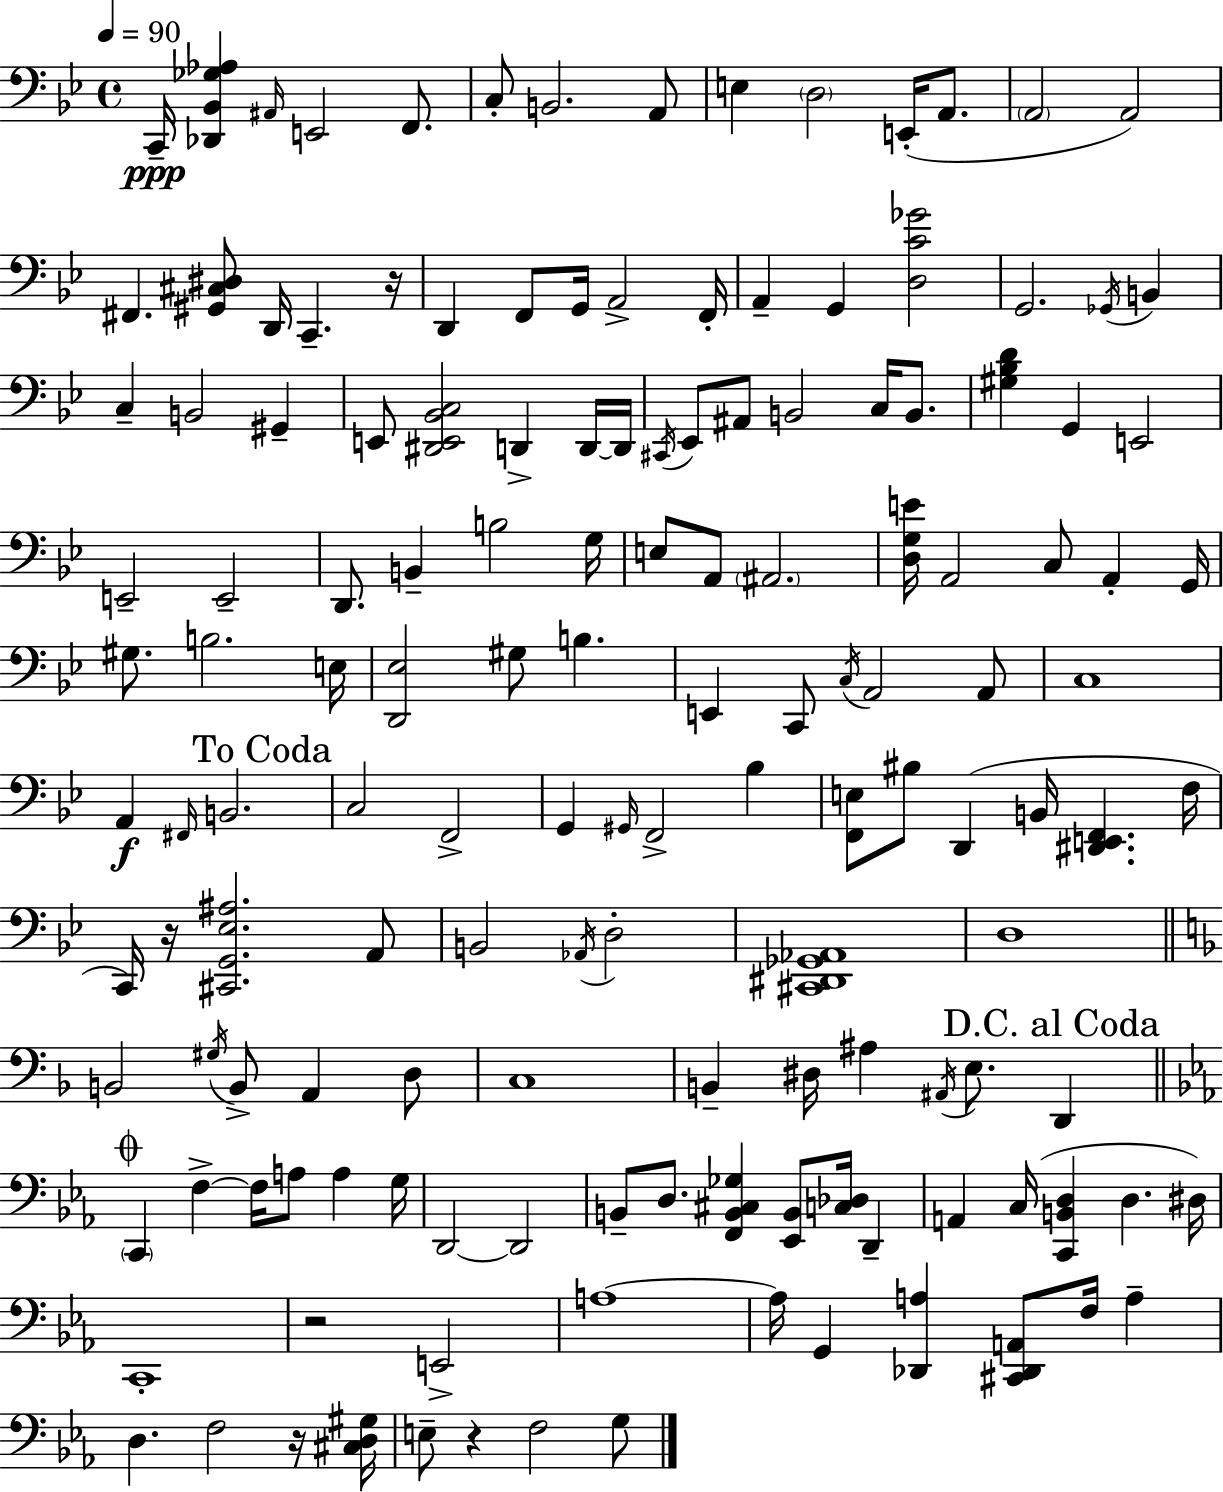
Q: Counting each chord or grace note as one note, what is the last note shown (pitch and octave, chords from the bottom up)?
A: G3